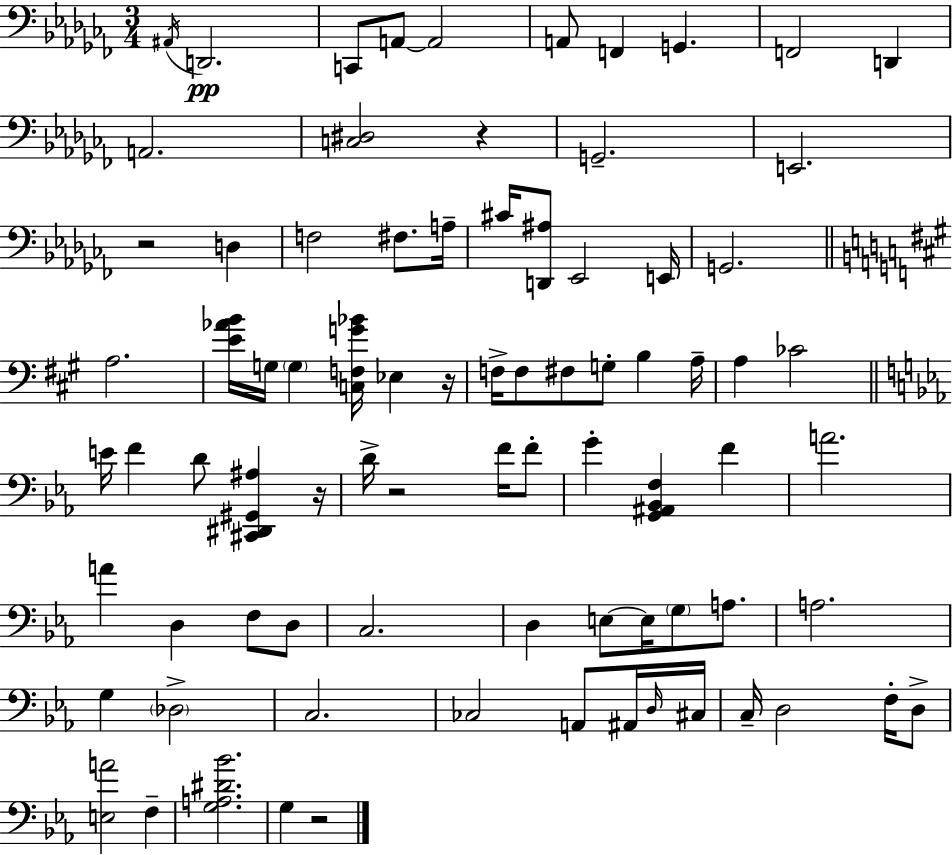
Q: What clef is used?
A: bass